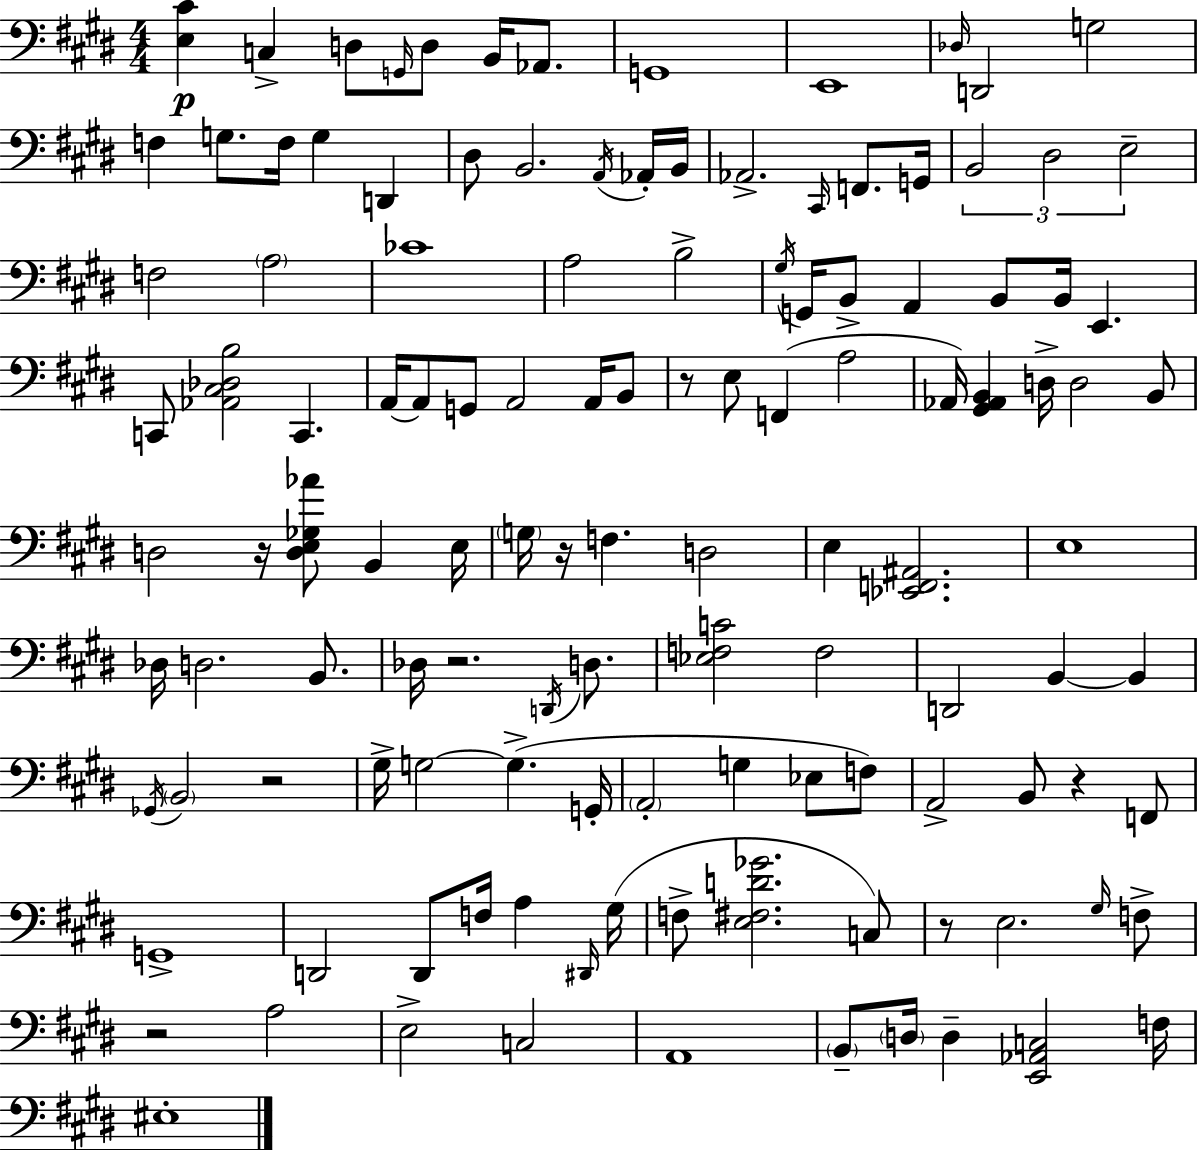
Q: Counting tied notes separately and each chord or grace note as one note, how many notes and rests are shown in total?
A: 123